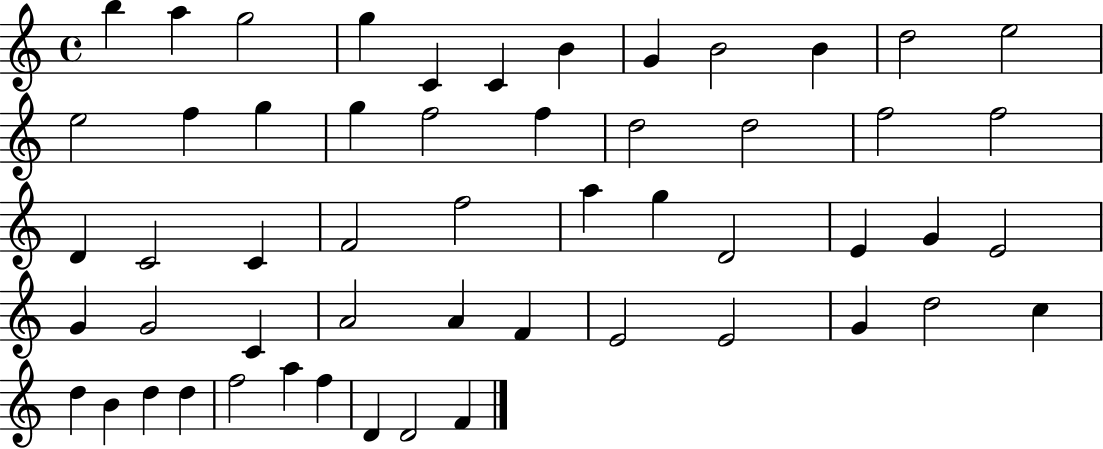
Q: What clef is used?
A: treble